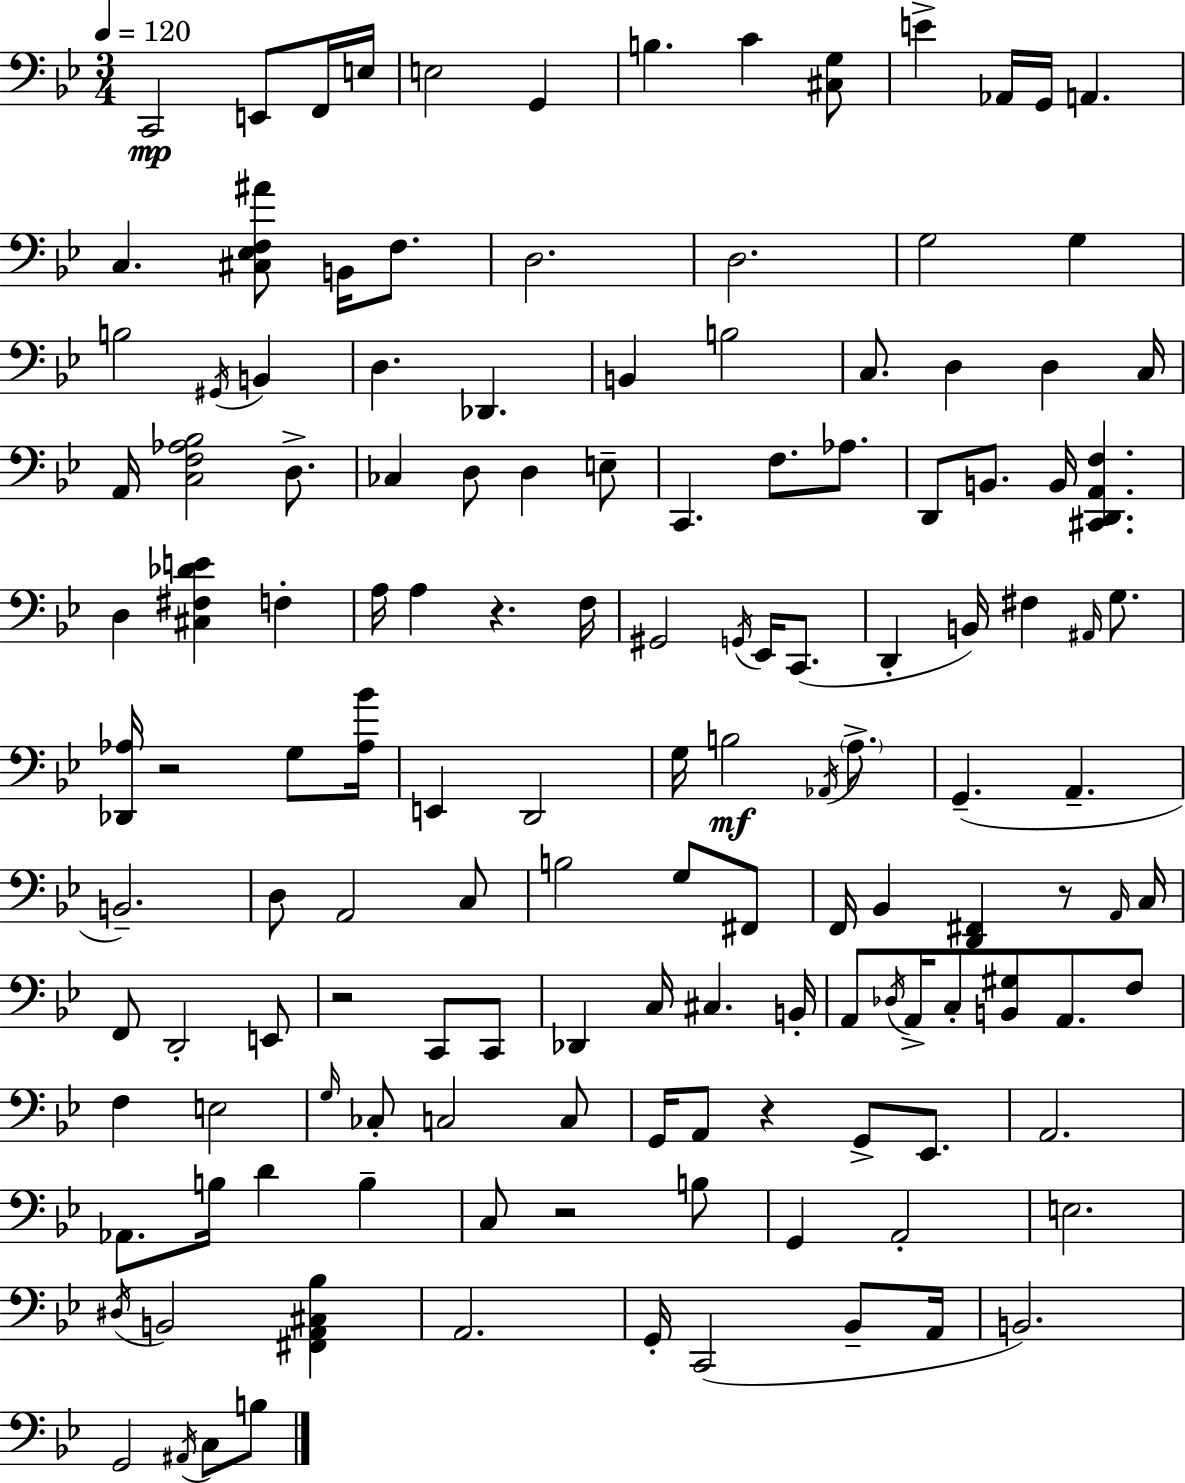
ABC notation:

X:1
T:
M:3/4
L:1/8
Q:1/4=120
K:Bb clef=bass
!mp!C,,4 =E,, F,,/2 =E,/2 | =E,4 G,,2 | =B,3 C2 [^C,G,] | !accent!=E2 _A,,/2 G,,/2 =A,,3 |
C,3 [^C,E,F,^A] =B,,/2 F,3/2 | D,6 | D,6 | G,4 G,2 |
=B,4 {/^G,,/2} =B,,2 | D,3 _D,,3 | =B,,2 =B,4 | C,3/2 D,2 D,2 C,/2 |
A,,/2 [C,F,_A,B,]4 !accent!D,3/2 | _C,2 D, D,2 !tenuto!=E, | C,,3 F,3/2 _A,3/2 | D,, =B,,3/2 =B,,/2 [^C,,D,,A,,F,]3 |
D,2 [^C,^F,_D=E]2 .=F,2 | A,/2 A,2 z3 F,/2 | ^G,,4 {/=G,,/2} E,,/2 (C,,3/2 | .D,,2 =B,,/2) ^F,2 {^A,,/2} G,3/2 |
[_D,,_A,]/2 z4 G, [_A,B]/2 | =E,,2 D,,4 | G,/2 !mf!=B,4 {/_A,,/2} !accent!=A,3/2 | (!tenuto!G,,3 !tenuto!A,,3 |
!tenuto!=B,,6) | D, A,,4 C, | =B,4 G, ^F,, | F,,/2 B,,2 [D,,^F,,]2 z {A,,/2} C,/2 |
F,, .D,,4 =E,, | z4 C,, C,, | _D,,2 C,/2 ^C,3 .=B,,/2 | A,, {/_D,/2} !accent!A,,/2 .C, [=B,,^G,] A,,3/2 F, |
F,2 =E,4 | {G,/2} ._C, =C,4 =C, | G,,/2 A,, z2 !accent!G,, E,,3/2 | A,,6 |
_A,,3/2 =B,/2 D2 !tenuto!=B,2 | C, z4 =B, | G,,2 .A,,4 | =E,6 |
{/^D,/2} =B,,4 [^F,,A,,^C,_B,]2 | A,,6 | .G,,/2 (C,,4 !tenuto!B,, A,,/2 | =B,,6) |
G,,4 {/^A,,/2} C, =B, |]